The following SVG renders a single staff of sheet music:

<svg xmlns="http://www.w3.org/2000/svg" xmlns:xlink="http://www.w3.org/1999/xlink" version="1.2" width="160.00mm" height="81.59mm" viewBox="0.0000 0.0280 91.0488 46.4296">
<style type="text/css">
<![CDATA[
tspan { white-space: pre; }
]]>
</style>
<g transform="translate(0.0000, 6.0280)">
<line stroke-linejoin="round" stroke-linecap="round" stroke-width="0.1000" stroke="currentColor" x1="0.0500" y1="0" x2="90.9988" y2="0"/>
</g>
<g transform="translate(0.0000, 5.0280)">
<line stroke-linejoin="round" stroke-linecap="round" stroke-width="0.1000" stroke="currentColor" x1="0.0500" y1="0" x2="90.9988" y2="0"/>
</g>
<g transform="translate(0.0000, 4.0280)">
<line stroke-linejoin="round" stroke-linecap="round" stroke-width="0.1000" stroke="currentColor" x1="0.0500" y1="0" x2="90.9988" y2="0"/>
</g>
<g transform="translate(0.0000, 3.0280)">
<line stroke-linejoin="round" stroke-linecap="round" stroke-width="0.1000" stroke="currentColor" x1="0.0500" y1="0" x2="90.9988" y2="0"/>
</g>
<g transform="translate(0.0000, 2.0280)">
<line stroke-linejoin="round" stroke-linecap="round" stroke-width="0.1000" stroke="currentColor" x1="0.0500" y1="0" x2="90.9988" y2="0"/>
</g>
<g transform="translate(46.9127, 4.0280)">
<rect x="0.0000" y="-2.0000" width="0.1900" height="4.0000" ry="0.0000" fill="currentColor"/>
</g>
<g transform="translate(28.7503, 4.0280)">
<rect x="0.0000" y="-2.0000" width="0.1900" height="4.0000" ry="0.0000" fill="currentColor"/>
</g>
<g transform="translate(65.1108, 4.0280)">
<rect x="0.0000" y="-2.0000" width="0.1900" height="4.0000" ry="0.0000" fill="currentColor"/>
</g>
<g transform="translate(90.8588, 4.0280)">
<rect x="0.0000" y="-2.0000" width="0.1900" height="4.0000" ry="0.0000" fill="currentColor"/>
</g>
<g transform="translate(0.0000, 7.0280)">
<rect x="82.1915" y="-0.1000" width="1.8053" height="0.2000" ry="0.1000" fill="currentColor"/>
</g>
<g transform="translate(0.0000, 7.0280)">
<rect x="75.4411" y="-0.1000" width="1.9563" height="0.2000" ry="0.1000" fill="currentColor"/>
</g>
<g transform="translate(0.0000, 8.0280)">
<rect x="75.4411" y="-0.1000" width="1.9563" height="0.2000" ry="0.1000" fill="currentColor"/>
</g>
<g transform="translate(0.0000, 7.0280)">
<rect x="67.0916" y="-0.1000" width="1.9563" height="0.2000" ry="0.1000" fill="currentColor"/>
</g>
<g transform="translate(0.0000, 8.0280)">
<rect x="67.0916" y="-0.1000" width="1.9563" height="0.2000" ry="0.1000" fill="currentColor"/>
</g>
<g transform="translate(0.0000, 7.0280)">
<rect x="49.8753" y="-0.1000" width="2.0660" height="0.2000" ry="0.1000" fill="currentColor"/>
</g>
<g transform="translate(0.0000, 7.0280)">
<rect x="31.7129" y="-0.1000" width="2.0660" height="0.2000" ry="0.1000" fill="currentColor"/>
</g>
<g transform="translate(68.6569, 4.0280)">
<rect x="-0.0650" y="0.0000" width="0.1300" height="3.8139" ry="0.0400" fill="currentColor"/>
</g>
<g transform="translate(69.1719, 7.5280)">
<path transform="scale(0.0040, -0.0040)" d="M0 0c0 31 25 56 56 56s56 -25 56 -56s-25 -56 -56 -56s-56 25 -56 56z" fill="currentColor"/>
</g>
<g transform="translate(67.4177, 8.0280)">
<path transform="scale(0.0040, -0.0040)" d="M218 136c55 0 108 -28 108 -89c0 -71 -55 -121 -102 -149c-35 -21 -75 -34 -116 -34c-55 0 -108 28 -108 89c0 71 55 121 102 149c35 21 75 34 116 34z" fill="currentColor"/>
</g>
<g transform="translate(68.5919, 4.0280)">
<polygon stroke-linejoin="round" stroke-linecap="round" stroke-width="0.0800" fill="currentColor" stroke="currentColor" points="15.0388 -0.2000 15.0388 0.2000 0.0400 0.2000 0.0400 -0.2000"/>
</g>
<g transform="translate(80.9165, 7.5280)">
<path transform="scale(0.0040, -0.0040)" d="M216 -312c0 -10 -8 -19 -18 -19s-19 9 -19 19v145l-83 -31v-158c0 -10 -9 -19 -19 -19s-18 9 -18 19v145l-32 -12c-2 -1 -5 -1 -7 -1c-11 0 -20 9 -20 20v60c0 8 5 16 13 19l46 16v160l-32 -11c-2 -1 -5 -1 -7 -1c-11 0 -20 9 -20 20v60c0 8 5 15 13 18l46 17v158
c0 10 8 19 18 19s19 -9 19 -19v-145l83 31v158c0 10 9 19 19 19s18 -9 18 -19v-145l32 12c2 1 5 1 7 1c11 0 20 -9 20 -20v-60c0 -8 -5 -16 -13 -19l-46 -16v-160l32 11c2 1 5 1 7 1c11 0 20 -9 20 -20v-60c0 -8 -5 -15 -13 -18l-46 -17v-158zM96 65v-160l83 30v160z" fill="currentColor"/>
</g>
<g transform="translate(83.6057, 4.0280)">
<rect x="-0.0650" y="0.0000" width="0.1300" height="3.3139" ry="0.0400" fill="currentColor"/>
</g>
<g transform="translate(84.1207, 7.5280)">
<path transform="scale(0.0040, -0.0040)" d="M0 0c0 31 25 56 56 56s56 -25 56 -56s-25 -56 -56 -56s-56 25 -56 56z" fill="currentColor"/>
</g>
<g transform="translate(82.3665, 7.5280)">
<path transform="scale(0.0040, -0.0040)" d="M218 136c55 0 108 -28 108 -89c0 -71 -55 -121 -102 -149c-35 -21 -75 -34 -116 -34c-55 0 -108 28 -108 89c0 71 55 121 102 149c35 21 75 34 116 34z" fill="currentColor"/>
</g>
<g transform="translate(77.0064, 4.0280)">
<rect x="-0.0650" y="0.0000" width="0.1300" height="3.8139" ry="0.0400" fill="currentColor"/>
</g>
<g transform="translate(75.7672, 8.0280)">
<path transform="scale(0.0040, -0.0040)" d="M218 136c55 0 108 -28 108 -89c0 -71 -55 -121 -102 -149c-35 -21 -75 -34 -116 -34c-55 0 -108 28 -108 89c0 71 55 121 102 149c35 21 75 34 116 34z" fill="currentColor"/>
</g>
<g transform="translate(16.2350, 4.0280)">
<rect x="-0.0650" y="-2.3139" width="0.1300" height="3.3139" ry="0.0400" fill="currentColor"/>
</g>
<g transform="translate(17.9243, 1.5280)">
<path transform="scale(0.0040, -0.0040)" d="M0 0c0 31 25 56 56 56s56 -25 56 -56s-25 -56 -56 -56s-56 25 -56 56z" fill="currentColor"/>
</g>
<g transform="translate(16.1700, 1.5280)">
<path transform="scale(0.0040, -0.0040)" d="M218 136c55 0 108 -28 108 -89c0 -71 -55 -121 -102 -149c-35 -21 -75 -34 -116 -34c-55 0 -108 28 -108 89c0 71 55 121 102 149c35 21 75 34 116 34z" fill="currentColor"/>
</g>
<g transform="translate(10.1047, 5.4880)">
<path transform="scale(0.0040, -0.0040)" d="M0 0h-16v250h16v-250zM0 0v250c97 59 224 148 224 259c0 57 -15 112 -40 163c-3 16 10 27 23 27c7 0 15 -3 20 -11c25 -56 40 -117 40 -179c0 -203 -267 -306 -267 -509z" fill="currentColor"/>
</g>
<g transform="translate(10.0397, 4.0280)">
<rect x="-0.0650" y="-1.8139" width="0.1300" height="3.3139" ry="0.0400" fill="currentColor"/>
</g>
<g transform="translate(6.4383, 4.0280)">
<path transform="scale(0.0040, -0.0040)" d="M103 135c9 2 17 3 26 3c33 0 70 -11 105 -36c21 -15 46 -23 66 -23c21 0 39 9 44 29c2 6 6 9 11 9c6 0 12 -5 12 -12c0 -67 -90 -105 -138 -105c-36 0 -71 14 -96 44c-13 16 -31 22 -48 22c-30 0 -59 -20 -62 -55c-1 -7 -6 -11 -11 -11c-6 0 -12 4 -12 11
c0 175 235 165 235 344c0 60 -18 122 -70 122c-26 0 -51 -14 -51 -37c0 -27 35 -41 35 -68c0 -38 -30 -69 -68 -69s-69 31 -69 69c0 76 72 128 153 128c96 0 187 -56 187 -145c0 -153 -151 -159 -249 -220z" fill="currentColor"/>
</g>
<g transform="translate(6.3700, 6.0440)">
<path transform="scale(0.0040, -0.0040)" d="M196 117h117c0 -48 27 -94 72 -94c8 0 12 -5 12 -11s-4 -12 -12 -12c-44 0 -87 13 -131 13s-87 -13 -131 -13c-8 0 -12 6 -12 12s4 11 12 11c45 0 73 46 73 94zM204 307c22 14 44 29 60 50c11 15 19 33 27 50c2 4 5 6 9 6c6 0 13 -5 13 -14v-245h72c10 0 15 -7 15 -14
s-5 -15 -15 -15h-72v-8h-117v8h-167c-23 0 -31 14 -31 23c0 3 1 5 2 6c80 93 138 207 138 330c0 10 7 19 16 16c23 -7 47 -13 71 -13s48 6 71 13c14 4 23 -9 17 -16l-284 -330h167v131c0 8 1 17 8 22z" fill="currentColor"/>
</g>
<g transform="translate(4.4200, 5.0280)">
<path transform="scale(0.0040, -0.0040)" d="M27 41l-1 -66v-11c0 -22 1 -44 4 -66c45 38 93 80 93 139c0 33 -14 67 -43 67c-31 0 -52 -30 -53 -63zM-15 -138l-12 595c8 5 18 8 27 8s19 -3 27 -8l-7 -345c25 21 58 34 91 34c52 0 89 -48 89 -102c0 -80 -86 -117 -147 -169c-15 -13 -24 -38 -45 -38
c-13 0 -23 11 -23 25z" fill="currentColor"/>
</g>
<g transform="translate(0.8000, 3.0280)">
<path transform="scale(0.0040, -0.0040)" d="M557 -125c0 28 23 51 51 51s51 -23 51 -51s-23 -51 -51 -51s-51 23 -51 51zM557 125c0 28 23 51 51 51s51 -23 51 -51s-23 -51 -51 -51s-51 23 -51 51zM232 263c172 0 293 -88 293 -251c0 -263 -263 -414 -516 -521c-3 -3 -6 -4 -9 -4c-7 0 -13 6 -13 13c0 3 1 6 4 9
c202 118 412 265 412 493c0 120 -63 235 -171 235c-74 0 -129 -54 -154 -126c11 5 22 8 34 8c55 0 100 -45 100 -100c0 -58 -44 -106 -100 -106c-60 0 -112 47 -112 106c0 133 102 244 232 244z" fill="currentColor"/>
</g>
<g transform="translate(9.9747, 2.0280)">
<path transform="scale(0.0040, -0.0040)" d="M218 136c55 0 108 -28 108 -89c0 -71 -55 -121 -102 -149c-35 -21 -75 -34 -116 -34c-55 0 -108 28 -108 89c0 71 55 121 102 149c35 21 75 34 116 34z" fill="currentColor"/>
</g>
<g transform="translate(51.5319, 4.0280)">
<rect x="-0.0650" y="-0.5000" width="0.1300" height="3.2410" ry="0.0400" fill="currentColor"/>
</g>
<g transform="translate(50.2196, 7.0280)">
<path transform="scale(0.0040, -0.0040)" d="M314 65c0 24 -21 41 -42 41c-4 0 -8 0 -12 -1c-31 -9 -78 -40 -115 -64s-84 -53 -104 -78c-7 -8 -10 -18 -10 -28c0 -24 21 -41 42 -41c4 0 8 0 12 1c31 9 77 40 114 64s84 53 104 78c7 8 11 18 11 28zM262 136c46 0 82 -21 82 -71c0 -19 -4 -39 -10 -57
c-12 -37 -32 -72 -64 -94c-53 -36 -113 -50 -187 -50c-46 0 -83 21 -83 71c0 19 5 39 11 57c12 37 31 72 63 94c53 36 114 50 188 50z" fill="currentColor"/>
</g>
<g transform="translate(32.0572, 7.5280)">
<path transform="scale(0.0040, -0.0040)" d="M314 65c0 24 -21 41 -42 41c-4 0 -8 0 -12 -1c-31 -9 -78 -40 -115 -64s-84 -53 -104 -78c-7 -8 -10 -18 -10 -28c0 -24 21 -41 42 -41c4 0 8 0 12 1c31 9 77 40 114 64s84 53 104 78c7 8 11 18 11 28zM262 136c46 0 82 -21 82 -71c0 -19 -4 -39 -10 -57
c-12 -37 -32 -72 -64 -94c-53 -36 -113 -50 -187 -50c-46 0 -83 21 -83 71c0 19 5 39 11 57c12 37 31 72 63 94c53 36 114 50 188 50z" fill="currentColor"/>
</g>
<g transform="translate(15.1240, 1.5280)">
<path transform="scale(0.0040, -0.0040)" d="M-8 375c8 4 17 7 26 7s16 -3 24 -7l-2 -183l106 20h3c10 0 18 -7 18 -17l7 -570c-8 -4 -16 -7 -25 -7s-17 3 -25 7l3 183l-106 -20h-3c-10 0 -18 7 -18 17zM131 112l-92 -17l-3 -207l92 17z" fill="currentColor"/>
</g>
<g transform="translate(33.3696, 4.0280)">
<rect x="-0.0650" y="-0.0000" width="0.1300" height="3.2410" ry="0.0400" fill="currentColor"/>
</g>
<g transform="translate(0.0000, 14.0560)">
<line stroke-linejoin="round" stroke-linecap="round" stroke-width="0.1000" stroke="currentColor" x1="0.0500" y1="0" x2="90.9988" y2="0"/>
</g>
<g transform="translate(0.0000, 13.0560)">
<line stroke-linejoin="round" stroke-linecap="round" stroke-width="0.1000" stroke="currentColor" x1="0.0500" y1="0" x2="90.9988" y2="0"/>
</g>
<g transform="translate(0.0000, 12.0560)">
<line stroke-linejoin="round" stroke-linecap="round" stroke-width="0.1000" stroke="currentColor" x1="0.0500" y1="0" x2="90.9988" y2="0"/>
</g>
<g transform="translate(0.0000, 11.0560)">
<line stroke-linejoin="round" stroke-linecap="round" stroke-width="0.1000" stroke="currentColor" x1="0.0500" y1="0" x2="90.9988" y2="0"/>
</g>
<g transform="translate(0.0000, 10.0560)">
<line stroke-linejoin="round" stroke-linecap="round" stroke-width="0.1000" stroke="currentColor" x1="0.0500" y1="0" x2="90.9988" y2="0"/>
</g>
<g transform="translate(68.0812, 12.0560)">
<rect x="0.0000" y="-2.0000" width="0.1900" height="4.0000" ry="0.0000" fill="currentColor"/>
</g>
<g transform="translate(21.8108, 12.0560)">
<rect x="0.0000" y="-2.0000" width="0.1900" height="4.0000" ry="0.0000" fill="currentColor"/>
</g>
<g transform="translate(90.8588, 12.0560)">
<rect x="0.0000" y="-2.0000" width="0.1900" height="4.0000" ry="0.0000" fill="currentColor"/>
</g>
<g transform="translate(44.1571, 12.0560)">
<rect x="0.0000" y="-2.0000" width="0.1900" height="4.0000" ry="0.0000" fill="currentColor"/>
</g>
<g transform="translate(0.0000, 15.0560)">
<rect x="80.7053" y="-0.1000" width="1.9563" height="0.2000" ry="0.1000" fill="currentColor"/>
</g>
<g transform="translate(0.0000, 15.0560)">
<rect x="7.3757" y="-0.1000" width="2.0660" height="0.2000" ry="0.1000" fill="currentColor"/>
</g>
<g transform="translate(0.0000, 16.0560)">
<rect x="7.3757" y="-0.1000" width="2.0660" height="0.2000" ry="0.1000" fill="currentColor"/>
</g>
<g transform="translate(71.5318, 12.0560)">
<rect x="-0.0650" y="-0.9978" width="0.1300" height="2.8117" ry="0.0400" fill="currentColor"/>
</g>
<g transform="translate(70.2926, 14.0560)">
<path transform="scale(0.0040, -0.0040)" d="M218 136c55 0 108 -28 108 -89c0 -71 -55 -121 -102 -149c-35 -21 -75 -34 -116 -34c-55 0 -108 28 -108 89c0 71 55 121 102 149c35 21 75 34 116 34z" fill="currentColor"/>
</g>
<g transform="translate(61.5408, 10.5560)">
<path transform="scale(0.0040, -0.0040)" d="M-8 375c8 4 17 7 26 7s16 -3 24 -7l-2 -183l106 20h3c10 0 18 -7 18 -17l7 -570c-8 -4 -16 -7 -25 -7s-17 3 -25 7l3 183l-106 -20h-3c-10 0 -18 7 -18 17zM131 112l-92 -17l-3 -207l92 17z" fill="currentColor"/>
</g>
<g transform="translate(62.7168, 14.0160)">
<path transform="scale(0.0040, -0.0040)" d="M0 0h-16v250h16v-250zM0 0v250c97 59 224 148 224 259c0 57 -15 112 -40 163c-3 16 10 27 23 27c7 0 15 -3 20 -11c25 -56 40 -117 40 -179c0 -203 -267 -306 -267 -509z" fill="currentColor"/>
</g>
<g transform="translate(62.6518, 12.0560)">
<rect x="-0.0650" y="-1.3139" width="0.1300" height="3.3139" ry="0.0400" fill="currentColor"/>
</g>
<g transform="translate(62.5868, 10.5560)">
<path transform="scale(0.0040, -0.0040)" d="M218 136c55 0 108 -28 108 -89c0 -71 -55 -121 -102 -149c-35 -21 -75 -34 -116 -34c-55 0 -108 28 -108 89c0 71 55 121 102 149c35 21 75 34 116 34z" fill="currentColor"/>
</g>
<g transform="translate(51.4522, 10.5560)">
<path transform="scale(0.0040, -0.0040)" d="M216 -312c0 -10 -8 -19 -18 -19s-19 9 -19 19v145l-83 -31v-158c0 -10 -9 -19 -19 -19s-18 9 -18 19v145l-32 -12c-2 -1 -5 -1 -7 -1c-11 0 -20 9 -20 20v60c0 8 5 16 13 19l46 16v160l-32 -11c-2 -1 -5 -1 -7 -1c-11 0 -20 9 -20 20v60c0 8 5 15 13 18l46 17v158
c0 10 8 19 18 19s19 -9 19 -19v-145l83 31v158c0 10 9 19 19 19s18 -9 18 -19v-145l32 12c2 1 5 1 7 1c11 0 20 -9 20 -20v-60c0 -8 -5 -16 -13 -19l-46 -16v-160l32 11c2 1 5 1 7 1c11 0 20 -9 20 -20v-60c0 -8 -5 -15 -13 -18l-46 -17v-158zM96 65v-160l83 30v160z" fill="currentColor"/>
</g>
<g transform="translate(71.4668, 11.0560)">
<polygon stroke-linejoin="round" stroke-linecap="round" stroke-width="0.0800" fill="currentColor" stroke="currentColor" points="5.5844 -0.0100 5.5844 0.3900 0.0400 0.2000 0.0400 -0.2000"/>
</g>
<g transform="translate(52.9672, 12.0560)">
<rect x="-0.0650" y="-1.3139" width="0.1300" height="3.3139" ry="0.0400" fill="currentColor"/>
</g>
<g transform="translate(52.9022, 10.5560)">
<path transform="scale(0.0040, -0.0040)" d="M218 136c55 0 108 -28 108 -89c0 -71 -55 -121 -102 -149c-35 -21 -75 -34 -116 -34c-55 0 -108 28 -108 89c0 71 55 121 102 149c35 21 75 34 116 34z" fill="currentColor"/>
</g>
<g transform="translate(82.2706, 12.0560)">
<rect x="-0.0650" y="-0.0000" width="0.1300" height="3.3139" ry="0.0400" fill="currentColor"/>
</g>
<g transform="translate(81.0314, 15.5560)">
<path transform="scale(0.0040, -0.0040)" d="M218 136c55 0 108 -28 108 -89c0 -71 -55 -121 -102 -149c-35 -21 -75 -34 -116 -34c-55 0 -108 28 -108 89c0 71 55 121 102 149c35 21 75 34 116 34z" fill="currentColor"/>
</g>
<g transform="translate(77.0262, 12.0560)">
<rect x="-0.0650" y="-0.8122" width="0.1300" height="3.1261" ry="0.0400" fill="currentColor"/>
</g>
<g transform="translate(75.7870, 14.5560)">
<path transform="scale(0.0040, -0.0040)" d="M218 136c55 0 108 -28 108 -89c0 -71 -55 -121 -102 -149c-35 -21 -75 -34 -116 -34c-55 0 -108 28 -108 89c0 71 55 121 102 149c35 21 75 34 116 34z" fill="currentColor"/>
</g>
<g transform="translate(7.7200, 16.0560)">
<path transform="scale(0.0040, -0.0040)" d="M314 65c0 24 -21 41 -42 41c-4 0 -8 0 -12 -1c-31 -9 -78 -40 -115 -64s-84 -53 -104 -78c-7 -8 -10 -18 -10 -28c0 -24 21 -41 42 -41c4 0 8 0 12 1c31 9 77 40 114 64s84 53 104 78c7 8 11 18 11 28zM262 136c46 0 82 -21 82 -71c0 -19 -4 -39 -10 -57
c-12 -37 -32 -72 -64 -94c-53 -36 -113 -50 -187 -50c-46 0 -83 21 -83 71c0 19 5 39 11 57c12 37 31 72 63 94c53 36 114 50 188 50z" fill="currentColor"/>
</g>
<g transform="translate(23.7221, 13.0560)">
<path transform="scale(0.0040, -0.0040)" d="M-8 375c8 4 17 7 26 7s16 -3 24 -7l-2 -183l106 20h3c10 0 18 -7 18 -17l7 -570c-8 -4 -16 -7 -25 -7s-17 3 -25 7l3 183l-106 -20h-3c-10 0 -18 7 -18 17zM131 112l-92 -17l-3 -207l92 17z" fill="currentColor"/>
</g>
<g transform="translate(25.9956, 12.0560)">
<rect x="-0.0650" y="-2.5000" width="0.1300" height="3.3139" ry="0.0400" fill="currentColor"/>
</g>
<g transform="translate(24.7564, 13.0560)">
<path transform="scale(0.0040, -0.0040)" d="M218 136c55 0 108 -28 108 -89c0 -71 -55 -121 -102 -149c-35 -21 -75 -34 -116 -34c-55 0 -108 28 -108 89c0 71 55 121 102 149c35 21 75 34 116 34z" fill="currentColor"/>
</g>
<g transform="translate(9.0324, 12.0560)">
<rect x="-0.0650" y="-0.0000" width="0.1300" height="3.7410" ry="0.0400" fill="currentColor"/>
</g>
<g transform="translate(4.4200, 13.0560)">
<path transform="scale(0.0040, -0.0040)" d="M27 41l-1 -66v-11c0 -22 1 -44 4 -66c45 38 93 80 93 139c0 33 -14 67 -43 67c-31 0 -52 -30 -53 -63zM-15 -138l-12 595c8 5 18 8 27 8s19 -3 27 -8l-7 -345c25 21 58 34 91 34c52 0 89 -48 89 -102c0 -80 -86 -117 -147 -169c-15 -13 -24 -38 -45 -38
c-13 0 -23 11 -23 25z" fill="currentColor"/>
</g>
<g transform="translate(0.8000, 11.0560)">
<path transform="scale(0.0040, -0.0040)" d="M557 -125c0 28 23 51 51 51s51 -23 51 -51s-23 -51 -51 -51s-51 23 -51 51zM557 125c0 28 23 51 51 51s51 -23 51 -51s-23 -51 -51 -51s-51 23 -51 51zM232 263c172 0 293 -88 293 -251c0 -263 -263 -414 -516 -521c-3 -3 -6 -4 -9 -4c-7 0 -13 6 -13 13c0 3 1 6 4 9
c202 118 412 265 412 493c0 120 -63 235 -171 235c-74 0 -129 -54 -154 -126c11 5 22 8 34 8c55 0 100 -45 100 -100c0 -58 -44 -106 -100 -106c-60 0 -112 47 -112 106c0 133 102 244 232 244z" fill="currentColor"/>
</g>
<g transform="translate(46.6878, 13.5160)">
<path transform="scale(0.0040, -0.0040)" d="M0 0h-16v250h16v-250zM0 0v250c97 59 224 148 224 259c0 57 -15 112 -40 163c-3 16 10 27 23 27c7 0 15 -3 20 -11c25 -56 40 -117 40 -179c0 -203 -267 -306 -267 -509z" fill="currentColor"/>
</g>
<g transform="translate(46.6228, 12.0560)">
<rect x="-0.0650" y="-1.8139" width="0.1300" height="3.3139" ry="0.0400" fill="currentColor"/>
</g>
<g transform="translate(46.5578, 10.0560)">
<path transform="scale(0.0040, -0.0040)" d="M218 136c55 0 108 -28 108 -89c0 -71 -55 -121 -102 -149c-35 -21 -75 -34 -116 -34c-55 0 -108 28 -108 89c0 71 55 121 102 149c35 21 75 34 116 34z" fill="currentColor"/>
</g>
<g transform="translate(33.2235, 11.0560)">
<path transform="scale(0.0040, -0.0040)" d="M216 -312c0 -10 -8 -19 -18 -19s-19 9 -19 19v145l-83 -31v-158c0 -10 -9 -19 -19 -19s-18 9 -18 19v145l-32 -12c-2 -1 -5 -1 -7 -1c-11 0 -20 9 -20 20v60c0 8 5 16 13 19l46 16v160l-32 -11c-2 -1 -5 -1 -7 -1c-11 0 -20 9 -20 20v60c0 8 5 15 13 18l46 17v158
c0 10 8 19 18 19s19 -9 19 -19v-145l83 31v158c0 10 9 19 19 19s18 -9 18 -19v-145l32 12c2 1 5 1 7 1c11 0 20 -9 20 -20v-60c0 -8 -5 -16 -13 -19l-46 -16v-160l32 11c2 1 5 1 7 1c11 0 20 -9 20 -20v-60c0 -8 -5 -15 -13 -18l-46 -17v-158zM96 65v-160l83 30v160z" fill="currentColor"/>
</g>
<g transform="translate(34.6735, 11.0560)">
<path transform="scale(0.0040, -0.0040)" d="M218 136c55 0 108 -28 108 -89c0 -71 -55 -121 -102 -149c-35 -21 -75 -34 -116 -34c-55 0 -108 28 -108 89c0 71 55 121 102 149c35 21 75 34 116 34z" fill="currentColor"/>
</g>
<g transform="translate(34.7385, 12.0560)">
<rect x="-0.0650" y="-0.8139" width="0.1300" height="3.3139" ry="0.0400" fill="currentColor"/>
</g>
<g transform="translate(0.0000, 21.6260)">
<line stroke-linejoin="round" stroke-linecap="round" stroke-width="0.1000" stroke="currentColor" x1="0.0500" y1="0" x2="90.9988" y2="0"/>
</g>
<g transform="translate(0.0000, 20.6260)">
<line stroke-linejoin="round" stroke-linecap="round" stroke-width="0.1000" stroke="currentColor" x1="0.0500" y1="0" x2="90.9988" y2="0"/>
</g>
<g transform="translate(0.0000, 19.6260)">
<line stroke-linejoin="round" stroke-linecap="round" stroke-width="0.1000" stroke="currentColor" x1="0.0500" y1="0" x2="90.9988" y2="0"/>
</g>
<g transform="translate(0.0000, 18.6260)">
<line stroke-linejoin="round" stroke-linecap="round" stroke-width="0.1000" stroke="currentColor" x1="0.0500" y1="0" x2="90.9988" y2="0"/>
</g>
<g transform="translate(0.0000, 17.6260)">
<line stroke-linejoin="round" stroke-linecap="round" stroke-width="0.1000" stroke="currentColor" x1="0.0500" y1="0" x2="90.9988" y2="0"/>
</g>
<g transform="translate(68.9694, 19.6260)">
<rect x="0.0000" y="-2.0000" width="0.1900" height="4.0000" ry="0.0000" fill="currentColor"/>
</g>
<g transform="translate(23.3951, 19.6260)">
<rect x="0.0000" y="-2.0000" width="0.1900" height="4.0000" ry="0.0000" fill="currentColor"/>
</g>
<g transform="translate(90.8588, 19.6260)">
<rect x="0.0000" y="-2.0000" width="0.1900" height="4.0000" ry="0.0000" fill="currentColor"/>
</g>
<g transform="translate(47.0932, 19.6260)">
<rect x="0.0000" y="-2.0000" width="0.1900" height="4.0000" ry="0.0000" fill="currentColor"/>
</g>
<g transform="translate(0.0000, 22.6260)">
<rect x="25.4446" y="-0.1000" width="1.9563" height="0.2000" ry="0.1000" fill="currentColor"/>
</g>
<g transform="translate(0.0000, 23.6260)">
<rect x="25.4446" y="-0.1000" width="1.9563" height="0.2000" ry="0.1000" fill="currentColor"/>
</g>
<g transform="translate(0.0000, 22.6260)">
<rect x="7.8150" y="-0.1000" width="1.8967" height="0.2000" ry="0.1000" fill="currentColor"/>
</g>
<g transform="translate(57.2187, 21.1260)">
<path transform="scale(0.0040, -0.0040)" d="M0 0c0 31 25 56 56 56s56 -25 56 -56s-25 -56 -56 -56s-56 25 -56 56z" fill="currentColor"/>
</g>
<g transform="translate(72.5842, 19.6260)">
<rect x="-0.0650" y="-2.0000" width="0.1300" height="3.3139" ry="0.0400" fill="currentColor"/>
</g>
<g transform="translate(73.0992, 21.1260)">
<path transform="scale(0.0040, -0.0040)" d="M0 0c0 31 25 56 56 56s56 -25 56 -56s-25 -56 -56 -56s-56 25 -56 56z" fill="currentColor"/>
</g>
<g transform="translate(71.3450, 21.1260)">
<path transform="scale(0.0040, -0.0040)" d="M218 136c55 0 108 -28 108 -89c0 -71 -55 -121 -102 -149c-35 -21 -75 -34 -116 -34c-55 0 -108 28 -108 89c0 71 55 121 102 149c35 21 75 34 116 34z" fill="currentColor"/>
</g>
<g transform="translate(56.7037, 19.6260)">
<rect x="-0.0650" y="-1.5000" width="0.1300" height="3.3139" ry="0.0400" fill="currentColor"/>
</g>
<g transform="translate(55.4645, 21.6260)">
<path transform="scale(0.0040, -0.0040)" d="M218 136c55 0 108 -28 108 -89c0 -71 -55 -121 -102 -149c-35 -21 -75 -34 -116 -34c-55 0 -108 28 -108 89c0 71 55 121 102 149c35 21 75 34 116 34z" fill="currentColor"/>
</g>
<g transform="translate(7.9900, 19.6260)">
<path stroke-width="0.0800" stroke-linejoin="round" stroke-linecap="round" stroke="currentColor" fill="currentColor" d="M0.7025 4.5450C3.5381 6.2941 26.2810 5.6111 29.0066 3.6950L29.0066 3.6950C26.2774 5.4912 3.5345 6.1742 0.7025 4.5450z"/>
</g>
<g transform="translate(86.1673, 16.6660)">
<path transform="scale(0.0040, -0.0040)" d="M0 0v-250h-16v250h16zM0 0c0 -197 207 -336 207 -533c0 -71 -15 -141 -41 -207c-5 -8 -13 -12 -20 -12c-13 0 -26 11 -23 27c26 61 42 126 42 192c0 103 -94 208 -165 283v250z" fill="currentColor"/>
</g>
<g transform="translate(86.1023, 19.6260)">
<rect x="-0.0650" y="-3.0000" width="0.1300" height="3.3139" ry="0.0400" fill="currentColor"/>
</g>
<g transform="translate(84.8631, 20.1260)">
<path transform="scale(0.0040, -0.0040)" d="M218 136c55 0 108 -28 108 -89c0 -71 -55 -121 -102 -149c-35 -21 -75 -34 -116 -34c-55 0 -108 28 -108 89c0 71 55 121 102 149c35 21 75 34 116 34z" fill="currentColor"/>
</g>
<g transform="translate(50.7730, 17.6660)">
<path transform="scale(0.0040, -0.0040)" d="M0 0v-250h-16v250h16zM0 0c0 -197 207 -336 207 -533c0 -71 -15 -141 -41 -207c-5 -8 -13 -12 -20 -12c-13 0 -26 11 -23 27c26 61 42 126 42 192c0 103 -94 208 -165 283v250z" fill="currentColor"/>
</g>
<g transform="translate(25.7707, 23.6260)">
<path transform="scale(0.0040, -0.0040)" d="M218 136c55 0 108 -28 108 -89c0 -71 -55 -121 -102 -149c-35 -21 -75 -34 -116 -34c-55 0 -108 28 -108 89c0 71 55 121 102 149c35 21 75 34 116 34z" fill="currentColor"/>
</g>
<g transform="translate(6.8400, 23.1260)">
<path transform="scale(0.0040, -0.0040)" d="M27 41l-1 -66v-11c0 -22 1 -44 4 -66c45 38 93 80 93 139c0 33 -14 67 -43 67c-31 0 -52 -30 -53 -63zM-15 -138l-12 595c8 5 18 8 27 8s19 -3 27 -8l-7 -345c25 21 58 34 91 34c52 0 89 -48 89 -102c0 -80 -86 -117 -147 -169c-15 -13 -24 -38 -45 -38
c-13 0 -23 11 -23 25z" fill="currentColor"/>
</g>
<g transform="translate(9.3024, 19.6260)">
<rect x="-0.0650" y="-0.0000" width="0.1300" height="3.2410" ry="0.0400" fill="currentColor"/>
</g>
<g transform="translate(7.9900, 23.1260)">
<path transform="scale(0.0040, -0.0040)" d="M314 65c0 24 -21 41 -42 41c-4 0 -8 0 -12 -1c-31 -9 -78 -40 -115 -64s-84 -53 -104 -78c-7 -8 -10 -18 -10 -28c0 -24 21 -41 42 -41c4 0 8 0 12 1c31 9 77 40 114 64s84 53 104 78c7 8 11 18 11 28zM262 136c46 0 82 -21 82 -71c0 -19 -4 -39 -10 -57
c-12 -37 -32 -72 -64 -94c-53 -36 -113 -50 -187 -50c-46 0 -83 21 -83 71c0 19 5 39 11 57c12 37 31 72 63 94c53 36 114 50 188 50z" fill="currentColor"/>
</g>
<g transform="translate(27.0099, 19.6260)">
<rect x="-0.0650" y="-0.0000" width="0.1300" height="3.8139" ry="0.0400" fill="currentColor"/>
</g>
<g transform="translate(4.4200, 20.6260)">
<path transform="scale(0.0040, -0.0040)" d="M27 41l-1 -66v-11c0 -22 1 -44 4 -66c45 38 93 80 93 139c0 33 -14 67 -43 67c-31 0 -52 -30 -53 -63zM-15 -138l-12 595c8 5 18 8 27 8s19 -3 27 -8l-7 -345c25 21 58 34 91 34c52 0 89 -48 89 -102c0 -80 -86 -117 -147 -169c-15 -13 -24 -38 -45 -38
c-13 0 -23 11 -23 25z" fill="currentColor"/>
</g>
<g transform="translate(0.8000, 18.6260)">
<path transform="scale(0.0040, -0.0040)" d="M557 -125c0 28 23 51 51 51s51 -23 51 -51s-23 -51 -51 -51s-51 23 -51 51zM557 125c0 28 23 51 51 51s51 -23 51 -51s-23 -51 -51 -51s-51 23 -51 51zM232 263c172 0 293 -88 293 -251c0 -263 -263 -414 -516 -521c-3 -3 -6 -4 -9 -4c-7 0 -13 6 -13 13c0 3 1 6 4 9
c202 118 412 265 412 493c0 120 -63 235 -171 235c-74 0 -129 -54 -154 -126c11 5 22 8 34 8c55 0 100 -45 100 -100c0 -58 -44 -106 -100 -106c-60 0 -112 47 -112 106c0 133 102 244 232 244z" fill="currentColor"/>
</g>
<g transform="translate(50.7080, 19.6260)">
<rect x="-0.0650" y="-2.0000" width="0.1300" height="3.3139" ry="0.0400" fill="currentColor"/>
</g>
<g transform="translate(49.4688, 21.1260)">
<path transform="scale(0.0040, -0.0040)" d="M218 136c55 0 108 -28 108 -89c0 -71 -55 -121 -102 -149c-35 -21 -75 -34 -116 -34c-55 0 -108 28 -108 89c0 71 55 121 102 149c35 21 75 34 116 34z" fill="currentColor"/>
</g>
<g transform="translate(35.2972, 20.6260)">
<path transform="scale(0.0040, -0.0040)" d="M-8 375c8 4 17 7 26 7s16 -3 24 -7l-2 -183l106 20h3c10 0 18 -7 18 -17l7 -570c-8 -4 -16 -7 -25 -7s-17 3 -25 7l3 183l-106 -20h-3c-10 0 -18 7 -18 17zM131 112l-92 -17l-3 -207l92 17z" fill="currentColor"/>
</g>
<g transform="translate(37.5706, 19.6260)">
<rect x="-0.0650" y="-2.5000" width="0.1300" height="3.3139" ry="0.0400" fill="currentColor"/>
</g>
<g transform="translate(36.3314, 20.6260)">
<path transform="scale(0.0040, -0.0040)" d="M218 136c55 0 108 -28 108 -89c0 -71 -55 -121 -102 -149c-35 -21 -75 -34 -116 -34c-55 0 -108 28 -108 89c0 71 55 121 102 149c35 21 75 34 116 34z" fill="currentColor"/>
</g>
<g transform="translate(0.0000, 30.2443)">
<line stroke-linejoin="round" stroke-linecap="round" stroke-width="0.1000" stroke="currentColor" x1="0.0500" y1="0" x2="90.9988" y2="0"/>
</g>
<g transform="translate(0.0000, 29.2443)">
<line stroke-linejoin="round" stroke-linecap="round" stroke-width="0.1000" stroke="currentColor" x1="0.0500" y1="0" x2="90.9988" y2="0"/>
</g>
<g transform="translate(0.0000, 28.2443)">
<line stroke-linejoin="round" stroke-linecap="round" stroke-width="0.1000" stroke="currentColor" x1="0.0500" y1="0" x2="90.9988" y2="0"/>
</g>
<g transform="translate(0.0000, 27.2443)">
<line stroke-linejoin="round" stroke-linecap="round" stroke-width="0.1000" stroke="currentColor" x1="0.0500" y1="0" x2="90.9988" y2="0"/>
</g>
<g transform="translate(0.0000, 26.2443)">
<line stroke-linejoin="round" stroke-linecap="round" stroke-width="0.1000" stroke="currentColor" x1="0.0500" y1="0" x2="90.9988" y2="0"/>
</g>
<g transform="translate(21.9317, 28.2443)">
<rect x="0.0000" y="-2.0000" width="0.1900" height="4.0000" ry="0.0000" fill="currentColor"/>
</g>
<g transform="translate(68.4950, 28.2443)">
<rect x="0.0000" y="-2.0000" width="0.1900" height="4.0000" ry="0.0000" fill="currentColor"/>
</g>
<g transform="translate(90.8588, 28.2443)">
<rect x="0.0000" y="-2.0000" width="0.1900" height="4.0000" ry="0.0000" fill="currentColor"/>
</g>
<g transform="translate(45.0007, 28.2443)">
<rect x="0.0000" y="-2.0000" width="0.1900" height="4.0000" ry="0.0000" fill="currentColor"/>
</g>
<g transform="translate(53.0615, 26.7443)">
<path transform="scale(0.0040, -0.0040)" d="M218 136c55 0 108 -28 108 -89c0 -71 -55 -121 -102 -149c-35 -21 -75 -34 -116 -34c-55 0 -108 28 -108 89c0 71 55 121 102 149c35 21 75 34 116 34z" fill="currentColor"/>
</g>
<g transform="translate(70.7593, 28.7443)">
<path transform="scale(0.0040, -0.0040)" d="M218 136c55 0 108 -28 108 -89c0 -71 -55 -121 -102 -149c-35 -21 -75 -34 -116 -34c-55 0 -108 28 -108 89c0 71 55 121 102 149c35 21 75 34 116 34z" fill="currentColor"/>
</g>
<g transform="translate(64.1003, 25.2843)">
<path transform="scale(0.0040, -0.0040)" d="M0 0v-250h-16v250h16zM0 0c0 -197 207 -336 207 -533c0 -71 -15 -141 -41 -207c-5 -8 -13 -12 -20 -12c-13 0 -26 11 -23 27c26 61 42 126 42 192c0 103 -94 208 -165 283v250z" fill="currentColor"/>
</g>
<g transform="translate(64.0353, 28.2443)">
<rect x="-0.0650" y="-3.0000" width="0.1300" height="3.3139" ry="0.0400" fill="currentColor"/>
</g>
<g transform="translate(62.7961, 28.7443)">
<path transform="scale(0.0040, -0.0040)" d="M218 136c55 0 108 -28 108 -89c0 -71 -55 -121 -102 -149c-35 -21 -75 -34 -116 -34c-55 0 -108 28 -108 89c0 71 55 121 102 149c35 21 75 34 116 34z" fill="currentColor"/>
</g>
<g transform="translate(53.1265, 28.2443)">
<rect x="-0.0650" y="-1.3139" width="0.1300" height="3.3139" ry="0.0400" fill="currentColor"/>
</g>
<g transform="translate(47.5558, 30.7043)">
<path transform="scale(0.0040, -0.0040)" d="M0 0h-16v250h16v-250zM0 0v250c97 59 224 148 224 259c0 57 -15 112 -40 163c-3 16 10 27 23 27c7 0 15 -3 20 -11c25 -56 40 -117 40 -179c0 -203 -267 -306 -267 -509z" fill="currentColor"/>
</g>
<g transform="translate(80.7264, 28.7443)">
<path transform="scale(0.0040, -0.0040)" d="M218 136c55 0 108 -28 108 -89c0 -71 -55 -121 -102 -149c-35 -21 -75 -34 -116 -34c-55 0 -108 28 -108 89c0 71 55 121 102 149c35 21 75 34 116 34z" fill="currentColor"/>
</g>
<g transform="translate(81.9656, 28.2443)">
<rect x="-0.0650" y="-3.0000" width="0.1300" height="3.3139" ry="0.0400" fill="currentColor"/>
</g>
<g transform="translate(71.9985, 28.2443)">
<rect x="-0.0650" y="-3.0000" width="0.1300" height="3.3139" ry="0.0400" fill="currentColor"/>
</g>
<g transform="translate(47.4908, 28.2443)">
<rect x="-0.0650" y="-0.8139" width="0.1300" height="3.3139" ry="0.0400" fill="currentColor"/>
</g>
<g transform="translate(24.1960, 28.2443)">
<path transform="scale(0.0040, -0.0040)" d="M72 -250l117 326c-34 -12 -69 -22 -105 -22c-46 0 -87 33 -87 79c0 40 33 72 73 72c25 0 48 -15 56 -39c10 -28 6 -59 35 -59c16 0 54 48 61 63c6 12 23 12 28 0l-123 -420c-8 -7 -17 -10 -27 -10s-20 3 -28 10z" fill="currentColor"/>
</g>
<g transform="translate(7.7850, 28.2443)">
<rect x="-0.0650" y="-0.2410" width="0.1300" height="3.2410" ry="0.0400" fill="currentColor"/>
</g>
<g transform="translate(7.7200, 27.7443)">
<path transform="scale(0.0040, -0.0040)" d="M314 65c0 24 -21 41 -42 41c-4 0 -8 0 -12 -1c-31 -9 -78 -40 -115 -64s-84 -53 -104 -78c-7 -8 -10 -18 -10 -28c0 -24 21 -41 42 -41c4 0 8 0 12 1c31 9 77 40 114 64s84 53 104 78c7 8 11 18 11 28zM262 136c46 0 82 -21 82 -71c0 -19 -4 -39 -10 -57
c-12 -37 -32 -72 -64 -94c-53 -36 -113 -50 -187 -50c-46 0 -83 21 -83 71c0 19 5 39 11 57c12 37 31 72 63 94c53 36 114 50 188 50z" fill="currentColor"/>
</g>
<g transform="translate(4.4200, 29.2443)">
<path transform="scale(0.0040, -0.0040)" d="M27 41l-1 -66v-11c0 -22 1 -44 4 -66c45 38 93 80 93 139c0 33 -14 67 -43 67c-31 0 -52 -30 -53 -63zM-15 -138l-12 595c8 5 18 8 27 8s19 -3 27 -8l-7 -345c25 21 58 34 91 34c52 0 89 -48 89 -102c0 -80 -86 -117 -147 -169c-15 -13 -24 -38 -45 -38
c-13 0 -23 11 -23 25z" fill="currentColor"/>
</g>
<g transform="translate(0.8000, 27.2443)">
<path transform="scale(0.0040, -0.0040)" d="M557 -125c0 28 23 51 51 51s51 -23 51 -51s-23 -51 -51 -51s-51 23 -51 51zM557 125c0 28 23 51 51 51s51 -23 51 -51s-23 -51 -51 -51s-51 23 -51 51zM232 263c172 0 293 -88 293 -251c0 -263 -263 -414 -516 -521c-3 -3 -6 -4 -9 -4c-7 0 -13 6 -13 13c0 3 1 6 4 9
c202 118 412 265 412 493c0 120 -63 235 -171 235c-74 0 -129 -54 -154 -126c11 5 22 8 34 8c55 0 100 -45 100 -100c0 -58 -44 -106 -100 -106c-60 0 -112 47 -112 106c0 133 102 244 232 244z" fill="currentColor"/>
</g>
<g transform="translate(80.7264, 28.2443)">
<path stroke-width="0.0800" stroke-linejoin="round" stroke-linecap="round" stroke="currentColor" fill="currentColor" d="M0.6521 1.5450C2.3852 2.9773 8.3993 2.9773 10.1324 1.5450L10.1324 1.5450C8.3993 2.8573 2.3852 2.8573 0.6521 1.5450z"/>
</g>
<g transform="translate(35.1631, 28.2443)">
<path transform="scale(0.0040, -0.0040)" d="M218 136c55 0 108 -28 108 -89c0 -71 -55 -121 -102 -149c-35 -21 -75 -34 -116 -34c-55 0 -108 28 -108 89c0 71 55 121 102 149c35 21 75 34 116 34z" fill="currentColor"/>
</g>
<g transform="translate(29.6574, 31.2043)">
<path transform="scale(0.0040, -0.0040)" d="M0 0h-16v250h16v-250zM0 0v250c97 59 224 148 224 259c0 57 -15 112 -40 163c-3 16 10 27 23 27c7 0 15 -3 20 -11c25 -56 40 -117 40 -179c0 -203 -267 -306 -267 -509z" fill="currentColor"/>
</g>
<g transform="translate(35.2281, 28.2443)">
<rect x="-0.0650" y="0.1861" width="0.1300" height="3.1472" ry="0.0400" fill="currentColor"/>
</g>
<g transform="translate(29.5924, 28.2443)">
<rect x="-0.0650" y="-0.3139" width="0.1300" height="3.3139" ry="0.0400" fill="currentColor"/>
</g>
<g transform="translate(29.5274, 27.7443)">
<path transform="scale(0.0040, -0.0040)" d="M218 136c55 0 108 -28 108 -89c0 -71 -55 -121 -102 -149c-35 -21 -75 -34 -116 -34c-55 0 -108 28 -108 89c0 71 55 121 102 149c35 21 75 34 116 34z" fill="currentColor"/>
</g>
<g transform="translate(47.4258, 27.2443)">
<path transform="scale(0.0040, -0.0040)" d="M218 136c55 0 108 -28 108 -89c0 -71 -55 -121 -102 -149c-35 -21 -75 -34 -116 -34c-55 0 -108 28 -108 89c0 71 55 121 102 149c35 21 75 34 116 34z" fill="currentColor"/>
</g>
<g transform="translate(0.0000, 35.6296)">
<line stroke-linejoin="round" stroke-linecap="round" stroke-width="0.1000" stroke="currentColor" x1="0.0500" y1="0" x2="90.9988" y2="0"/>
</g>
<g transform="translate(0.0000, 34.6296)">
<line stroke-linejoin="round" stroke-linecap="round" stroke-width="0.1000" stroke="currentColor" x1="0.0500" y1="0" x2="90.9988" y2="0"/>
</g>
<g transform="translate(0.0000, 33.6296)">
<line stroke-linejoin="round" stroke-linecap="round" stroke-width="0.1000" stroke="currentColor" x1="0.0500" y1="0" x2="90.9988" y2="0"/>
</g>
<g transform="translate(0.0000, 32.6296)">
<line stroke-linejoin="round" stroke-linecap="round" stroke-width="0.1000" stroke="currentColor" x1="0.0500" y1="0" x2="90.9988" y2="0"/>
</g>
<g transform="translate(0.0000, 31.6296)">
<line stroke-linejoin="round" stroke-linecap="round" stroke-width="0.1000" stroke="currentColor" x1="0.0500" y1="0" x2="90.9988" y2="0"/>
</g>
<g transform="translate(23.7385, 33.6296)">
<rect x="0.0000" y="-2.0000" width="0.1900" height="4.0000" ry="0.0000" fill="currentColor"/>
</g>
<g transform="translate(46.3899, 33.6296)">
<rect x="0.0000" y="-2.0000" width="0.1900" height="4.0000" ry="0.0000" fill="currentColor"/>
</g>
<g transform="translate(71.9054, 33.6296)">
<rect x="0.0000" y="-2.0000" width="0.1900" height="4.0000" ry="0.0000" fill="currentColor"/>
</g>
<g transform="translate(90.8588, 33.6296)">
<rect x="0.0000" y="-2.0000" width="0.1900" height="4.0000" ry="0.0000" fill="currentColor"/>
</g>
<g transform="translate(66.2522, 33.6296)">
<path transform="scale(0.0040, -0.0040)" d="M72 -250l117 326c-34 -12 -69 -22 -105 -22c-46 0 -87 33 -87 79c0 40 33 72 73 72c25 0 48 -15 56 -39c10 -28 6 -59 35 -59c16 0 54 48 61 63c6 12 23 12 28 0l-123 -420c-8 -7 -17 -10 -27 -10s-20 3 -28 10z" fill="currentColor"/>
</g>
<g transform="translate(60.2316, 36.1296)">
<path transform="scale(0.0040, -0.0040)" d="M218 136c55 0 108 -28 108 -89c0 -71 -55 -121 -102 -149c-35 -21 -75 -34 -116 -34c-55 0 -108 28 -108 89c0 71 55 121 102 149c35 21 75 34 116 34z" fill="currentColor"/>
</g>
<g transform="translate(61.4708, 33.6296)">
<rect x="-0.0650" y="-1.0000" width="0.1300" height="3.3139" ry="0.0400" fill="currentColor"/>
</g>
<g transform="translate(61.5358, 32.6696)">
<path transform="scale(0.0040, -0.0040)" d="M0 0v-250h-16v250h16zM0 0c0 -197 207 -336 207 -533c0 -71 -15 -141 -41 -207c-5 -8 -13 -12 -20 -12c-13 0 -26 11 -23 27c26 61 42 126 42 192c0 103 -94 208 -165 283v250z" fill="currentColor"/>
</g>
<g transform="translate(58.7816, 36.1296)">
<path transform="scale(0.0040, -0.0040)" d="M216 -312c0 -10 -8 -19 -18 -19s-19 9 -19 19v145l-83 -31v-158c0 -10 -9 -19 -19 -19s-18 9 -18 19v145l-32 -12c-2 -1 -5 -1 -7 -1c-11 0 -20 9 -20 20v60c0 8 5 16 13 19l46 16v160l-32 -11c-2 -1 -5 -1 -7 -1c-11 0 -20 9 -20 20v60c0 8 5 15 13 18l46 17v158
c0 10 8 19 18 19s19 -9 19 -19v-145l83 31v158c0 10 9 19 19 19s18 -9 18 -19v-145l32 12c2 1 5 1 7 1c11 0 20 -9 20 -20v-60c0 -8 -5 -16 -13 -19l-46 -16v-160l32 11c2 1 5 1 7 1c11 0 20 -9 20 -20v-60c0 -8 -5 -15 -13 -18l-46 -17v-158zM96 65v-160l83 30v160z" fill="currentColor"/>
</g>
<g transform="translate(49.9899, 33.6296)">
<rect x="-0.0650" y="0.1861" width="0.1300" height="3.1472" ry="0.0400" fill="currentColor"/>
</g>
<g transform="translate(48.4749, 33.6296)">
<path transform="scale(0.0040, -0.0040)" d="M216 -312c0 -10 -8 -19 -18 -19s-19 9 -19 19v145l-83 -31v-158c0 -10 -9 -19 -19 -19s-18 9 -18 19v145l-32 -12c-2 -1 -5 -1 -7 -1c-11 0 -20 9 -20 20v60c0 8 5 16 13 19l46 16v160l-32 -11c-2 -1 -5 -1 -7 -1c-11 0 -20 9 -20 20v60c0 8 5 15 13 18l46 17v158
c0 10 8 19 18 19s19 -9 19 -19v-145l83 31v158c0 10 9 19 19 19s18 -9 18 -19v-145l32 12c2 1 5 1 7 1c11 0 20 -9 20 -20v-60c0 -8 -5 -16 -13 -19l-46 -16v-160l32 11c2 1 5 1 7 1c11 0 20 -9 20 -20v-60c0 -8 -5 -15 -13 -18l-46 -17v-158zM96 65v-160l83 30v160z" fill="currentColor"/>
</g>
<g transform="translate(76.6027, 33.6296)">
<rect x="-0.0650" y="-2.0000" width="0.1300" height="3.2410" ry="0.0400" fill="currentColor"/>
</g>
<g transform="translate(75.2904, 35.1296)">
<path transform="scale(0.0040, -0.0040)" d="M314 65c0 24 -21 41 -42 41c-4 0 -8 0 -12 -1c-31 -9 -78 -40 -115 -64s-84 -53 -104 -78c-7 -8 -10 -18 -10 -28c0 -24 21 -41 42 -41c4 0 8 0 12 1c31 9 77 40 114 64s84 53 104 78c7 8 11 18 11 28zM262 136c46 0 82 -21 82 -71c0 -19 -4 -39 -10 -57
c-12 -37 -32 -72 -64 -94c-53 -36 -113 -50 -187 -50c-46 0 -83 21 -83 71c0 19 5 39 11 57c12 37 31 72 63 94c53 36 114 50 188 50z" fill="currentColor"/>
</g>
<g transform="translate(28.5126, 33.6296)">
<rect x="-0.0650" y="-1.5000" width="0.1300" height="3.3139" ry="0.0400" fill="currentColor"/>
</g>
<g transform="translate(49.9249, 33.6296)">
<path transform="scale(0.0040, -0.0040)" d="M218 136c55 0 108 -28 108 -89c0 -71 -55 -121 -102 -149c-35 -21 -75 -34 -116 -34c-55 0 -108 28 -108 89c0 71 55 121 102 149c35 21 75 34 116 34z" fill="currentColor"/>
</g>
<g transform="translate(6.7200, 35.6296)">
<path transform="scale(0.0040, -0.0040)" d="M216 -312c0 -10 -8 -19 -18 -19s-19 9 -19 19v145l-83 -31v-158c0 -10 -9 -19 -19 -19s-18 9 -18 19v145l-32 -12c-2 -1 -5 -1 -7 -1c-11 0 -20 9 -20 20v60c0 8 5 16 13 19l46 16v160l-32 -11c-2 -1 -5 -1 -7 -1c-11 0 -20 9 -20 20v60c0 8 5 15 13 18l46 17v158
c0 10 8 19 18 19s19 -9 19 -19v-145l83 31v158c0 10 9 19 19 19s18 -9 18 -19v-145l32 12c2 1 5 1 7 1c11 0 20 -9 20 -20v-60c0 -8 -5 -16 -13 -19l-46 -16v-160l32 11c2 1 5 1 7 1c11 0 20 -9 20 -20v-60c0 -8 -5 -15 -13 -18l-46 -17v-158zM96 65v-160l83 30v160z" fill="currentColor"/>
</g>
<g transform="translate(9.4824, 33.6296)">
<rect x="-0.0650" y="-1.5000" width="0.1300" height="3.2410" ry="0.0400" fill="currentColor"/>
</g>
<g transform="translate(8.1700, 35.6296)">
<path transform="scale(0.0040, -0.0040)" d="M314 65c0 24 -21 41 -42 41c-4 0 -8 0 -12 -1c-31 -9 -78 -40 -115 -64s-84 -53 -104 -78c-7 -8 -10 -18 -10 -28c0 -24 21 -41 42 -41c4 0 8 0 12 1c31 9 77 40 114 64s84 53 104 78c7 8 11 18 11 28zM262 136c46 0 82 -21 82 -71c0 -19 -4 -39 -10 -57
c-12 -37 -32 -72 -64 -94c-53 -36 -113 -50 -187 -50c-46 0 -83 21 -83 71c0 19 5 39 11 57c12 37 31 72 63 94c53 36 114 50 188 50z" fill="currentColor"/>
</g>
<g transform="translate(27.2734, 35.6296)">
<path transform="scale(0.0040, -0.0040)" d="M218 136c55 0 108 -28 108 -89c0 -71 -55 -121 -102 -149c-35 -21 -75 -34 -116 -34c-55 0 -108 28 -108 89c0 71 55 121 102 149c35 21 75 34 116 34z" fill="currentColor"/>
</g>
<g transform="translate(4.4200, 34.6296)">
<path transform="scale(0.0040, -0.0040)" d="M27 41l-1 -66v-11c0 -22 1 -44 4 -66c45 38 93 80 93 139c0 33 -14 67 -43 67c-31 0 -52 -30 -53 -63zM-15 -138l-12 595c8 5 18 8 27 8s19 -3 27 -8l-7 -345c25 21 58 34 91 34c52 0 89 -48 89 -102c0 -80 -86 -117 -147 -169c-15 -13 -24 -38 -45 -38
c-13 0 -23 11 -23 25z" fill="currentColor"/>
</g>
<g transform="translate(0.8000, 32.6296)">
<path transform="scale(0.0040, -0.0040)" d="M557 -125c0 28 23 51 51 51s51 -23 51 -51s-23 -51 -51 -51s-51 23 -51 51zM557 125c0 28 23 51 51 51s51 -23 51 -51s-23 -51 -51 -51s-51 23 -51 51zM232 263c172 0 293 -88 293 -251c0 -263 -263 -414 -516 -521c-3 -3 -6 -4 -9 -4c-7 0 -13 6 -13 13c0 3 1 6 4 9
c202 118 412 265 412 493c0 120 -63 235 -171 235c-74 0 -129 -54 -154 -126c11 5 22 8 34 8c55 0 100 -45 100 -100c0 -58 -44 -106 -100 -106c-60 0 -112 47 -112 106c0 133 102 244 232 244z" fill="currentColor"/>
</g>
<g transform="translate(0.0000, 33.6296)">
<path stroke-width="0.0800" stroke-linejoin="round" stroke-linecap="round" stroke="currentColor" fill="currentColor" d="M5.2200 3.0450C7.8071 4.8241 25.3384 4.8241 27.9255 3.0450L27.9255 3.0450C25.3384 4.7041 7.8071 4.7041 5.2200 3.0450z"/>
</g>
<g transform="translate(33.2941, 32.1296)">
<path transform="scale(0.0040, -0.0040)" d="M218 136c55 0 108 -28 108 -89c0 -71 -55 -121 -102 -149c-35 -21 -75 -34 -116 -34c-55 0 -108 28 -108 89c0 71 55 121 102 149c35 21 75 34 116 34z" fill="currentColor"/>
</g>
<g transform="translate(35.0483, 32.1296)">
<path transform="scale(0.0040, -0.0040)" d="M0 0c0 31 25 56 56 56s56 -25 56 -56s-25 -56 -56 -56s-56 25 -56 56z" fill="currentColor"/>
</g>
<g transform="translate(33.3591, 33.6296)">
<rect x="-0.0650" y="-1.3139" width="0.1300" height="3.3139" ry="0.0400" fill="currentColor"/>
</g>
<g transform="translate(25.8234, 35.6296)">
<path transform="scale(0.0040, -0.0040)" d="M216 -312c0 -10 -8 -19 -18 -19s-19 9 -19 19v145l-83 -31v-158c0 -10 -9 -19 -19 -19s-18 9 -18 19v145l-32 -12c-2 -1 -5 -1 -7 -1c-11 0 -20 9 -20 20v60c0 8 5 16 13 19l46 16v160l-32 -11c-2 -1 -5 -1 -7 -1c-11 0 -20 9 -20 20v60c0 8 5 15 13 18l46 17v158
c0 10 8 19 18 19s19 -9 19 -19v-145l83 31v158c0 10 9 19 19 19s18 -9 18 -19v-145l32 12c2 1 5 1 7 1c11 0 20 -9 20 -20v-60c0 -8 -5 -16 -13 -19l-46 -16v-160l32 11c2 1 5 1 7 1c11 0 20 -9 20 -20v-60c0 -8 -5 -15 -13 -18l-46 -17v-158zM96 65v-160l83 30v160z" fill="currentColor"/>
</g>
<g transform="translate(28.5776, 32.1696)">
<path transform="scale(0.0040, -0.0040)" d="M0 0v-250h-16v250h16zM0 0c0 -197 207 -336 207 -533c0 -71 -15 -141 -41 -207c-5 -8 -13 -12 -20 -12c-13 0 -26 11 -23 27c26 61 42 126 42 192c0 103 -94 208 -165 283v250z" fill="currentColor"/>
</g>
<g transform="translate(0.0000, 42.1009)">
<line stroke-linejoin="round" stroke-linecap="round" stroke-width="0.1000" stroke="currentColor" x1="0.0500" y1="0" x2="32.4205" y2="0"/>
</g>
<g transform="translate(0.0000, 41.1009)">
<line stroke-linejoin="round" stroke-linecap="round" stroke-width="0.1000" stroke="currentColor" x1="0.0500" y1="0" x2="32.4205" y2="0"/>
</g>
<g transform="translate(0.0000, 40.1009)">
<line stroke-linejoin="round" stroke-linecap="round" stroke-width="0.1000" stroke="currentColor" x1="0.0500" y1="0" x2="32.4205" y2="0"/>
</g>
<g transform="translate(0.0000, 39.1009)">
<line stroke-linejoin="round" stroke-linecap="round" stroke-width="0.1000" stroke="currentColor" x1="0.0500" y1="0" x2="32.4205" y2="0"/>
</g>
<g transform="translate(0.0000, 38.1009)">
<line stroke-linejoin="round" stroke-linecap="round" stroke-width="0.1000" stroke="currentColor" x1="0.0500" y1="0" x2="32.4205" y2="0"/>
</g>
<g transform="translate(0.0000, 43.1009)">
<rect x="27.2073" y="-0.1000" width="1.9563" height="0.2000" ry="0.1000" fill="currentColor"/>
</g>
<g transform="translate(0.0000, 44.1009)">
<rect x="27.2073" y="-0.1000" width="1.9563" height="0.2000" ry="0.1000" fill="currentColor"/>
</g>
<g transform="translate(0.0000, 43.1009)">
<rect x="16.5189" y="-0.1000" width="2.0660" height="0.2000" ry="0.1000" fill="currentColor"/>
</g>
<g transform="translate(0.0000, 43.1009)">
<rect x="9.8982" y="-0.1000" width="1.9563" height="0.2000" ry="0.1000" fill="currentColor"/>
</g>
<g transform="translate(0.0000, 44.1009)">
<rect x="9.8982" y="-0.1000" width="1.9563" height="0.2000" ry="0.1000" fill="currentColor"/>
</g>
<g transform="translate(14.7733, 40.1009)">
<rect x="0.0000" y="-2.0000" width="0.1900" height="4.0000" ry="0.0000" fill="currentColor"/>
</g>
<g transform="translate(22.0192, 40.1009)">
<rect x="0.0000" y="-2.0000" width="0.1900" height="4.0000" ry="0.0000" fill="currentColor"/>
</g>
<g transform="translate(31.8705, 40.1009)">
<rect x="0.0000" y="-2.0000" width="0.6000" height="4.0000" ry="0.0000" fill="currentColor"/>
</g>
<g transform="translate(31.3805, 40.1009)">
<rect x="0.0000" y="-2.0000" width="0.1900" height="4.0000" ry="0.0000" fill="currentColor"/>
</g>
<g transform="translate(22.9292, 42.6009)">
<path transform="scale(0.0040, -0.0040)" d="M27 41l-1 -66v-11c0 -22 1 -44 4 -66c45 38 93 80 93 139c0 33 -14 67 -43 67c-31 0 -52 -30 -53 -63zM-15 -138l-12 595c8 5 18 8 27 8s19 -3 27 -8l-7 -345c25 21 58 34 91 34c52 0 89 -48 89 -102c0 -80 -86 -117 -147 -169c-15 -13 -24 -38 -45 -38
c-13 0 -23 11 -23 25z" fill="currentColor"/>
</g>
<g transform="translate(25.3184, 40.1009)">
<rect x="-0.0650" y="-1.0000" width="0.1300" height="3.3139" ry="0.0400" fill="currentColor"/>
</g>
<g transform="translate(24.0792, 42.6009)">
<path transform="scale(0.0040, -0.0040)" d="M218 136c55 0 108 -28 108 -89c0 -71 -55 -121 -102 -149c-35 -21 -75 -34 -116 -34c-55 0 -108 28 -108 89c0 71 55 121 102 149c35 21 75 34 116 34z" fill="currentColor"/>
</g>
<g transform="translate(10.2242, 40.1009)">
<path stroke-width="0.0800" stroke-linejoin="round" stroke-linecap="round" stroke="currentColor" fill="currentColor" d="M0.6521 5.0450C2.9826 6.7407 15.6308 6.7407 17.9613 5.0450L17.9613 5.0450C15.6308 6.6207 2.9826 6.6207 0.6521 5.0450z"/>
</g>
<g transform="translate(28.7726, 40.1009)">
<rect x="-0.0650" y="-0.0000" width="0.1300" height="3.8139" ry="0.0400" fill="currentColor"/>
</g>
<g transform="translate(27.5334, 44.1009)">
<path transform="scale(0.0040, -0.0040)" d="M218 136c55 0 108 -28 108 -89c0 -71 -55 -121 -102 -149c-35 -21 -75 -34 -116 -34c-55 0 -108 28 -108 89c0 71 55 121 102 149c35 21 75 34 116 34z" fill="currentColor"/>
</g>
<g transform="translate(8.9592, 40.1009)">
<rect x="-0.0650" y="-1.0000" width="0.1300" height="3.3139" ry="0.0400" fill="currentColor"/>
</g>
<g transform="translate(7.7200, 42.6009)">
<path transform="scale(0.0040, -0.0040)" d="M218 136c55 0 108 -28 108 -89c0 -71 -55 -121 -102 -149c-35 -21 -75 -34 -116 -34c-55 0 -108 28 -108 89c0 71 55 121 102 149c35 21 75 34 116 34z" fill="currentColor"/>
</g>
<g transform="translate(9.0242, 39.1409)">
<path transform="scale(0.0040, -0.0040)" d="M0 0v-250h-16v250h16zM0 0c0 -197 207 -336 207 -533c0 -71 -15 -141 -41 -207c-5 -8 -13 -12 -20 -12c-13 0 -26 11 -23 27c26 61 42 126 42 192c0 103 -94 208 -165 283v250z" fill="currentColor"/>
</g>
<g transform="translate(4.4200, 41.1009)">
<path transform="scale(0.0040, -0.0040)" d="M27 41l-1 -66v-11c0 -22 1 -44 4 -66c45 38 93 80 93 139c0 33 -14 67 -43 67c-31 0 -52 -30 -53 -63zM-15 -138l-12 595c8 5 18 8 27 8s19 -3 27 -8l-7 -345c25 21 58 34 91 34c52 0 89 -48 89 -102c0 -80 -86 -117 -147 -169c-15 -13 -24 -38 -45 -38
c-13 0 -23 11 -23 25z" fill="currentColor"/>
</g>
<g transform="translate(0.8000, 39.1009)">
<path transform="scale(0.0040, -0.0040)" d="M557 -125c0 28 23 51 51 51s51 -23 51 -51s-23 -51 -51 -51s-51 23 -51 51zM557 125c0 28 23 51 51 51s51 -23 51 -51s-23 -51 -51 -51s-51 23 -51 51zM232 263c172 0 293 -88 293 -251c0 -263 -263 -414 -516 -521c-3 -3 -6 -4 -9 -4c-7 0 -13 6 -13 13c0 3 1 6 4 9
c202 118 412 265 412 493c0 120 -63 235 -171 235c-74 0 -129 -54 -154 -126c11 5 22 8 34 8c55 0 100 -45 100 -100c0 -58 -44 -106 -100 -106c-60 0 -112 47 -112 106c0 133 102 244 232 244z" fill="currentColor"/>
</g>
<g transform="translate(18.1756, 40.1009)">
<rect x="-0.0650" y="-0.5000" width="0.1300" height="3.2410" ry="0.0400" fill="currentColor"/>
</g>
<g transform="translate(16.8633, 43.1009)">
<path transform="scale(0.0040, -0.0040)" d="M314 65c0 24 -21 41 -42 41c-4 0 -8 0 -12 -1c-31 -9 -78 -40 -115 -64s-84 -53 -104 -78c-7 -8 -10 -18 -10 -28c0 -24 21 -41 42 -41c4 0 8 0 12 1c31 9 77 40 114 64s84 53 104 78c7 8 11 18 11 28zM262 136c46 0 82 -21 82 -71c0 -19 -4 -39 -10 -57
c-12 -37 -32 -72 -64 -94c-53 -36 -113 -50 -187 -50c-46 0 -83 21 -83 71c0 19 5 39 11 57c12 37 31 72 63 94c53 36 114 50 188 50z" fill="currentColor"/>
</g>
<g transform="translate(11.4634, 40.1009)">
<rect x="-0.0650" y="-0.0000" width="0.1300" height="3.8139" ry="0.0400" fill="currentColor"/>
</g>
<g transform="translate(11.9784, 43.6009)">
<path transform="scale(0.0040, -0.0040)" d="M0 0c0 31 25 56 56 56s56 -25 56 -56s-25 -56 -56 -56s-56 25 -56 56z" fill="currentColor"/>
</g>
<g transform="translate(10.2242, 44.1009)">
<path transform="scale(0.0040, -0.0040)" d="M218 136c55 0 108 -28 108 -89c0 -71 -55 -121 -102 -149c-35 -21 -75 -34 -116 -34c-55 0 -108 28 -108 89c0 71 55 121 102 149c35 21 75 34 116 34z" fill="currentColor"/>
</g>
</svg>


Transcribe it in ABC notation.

X:1
T:
M:2/4
L:1/8
K:F clef=bass
A, =B,3 | D,,4 | E,,4 | C,,3/2 C,, ^D,,3/2 |
C,,4 | =B,,2 ^F,2 | A, ^G,2 =G, | G,, F,, D,,2 |
(_D,,4 | C,,2 =B,,2) | A,, G,,3 | A,,3 C, |
E,4 | z E, D,2 | F, G,2 C, | C,2 (C,2 |
^G,,4 | ^G,,) =G,3 | ^D,2 ^F,, z | A,,4 |
F,, (C,,3 | E,,4 | _F,,2 C,,2) |]